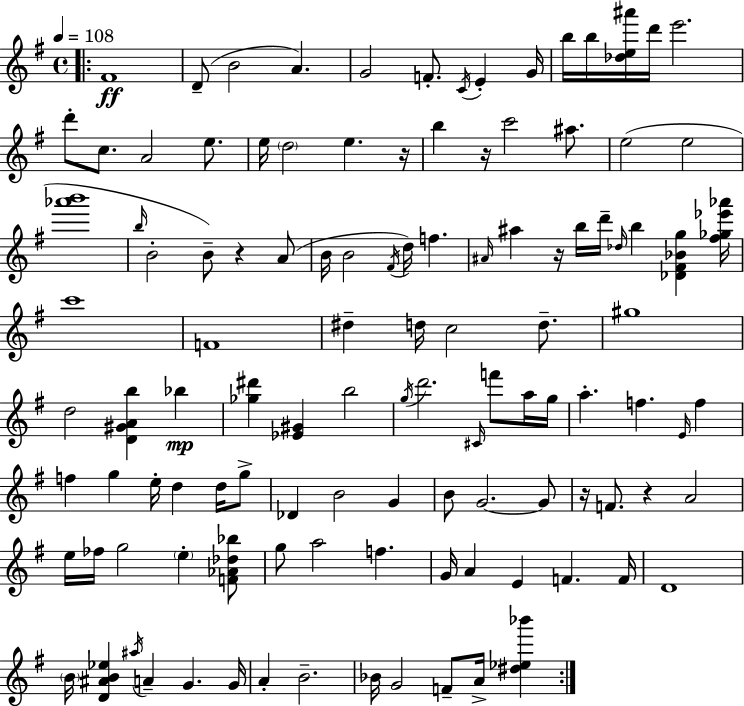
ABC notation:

X:1
T:
M:C
L:1/8
Q:1/4=108
K:Em
|: !ff!F8 | (!tenuto!D B4 A3) | G4 .=F3/2 {/C/2} .E2 G/2 | b/2 b/2 [_de^a']/2 =d'/2 e'6 |
.d' c3/2 A4 e3/2 | e/2 d4 e3 z/2 | b2 z/2 c'4 ^a3/2 | (e4 e4 |
[_a'b']8 | {b/2} .B4 !tenuto!B) z2 (A | B/2 B4 {/F/2} d/2) =f3 | {^A/2} ^a2 z/2 b/2 !tenuto!d'/2 {_d/2} b2 [_DF_Bg]2 [f_g_e'_a']/2 |
c'8 | =F8 | !tenuto!^d2 =d/2 c4 !tenuto!=d3/2 | ^g8 |
d4 [D^GAb]2 !mp!_b2 | [_g^d']2 [_E^G]2 b4 | {/g/2} d'6 {^C/2} =f' a/2 g/2 | .a3 =f3 {E/2} =f2 |
=f2 g2 .e/2 d2 d/2 !accent!g | _D2 B4 G2 | B G6- G | z/2 =F3/2 z2 A4 |
e/2 _f/2 g4 .e2 [=F_A_d_b] | g a4 =f3 | G/2 A2 E2 =F3 =F/2 | D8 |
B/2 [D^AB_e]2 {/^a/2} !tenuto!=A2 G3 G/2 | .A2 !tenuto!B6 | _B/2 G4 !tenuto!=F !accent!A/2 [^d_e_b']2 :|